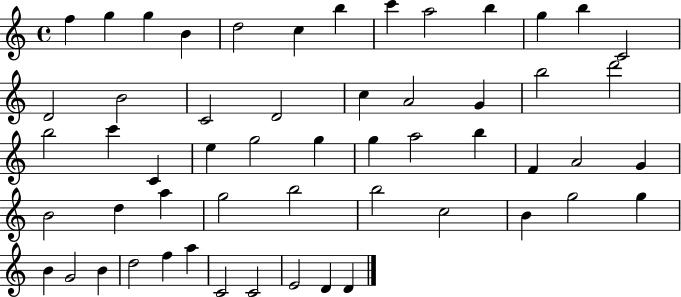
X:1
T:
M:C
L:1/8
K:C
f2 g2 g2 B2 | d4 c2 b2 | c'2 a4 b2 | g2 b2 C4 |
D4 B4 | C4 D4 | c2 A4 G2 | b4 d'4 |
b4 c'2 C2 | e2 g4 g2 | g2 a4 b2 | F2 A4 G2 |
B4 d2 a2 | g4 b4 | b4 c4 | B2 g4 g2 |
B2 G4 B2 | d4 f2 a2 | C4 C4 | E4 D2 D2 |]